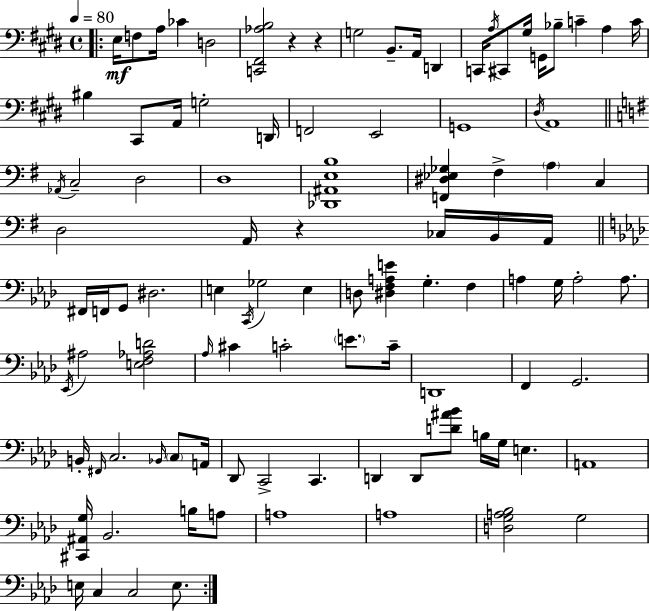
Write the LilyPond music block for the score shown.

{
  \clef bass
  \time 4/4
  \defaultTimeSignature
  \key e \major
  \tempo 4 = 80
  \repeat volta 2 { \bar ".|:" e16\mf f8 a16 ces'4 d2 | <c, fis, aes b>2 r4 r4 | g2 b,8.-- a,16 d,4 | c,16 \acciaccatura { a16 } cis,8 gis16 g,16 bes8-- c'4-- a4 c'16 | \break bis4 cis,8 a,16 g2-. d,16 | f,2 e,2 | g,1 | \acciaccatura { dis16 } a,1 | \break \bar "||" \break \key e \minor \acciaccatura { aes,16 } c2-- d2 | d1 | <des, ais, e b>1 | <f, dis ees ges>4 fis4-> \parenthesize a4 c4 | \break d2 a,16 r4 ces16 b,16 a,16 | \bar "||" \break \key aes \major fis,16 f,16 g,8 dis2. | e4 \acciaccatura { c,16 } ges2 e4 | d8 <dis f a e'>4 g4.-. f4 | a4 g16 a2-. a8. | \break \acciaccatura { ees,16 } ais2 <e f aes d'>2 | \grace { aes16 } cis'4 c'2-. \parenthesize e'8. c'16-- | d,1 | f,4 g,2. | \break b,16-. \grace { fis,16 } c2. \grace { bes,16 } \parenthesize c8 a,16 | des,8 c,2-> c,4. | d,4 d,8 <d' ais' bes'>8 b16 g16 e4. | a,1 | \break <cis, ais, g>16 bes,2. b16 a8 | a1 | a1 | <d g a bes>2 g2 | \break e16 c4 c2 e8. | }
}